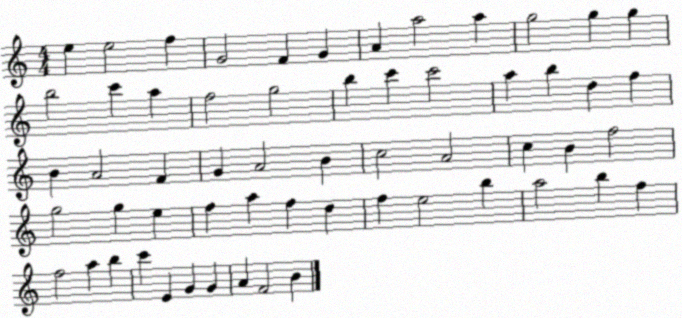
X:1
T:
M:4/4
L:1/8
K:C
e2 e4 f2 | G4 F2 G2 | A2 a4 a2 | g4 g2 g2 |
b4 c'2 a2 | f4 g4 | b2 c'2 c'4 | a2 b2 d2 f2 |
B2 A4 F2 | G2 A4 B2 | c4 A4 | c2 B2 f4 |
g4 g2 e2 | f2 a2 f2 d2 | f2 e4 b2 | a4 b2 f2 |
f4 a2 b2 | c'2 E2 G2 G2 | A2 F4 B2 |]